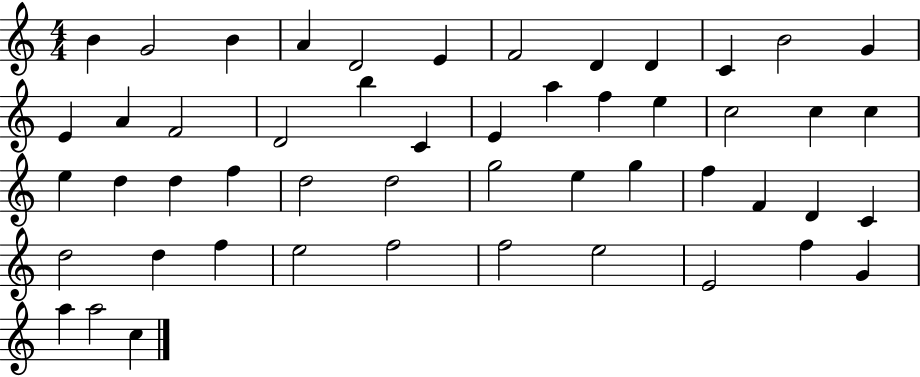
B4/q G4/h B4/q A4/q D4/h E4/q F4/h D4/q D4/q C4/q B4/h G4/q E4/q A4/q F4/h D4/h B5/q C4/q E4/q A5/q F5/q E5/q C5/h C5/q C5/q E5/q D5/q D5/q F5/q D5/h D5/h G5/h E5/q G5/q F5/q F4/q D4/q C4/q D5/h D5/q F5/q E5/h F5/h F5/h E5/h E4/h F5/q G4/q A5/q A5/h C5/q